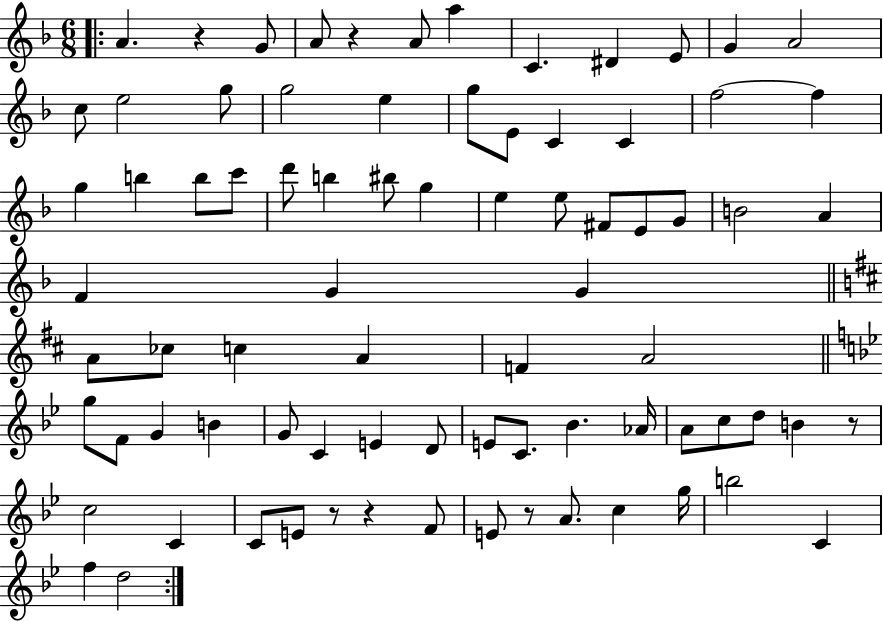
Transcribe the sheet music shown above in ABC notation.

X:1
T:
M:6/8
L:1/8
K:F
|: A3 z2 G | A z2 A a2 | C3 ^D2 E | G2 A4 |
c e4 g | g4 e2 | g E C2 C2 | f4- f2 |
g2 =b2 =b c' | d' =b2 ^b g2 | e2 e ^F E G | =B4 A2 |
F2 G2 G2 ||
K:D
A _c =c2 A2 | =F2 A4 ||
K:Gm
g F G2 =B2 | G C2 =E2 D | =E C3/2 B3 _A/2 | A c d =B2 z |
c4 C2 | C =E z z2 F | =E z A3/2 c2 g/2 | =b4 C2 |
f2 d4 :|